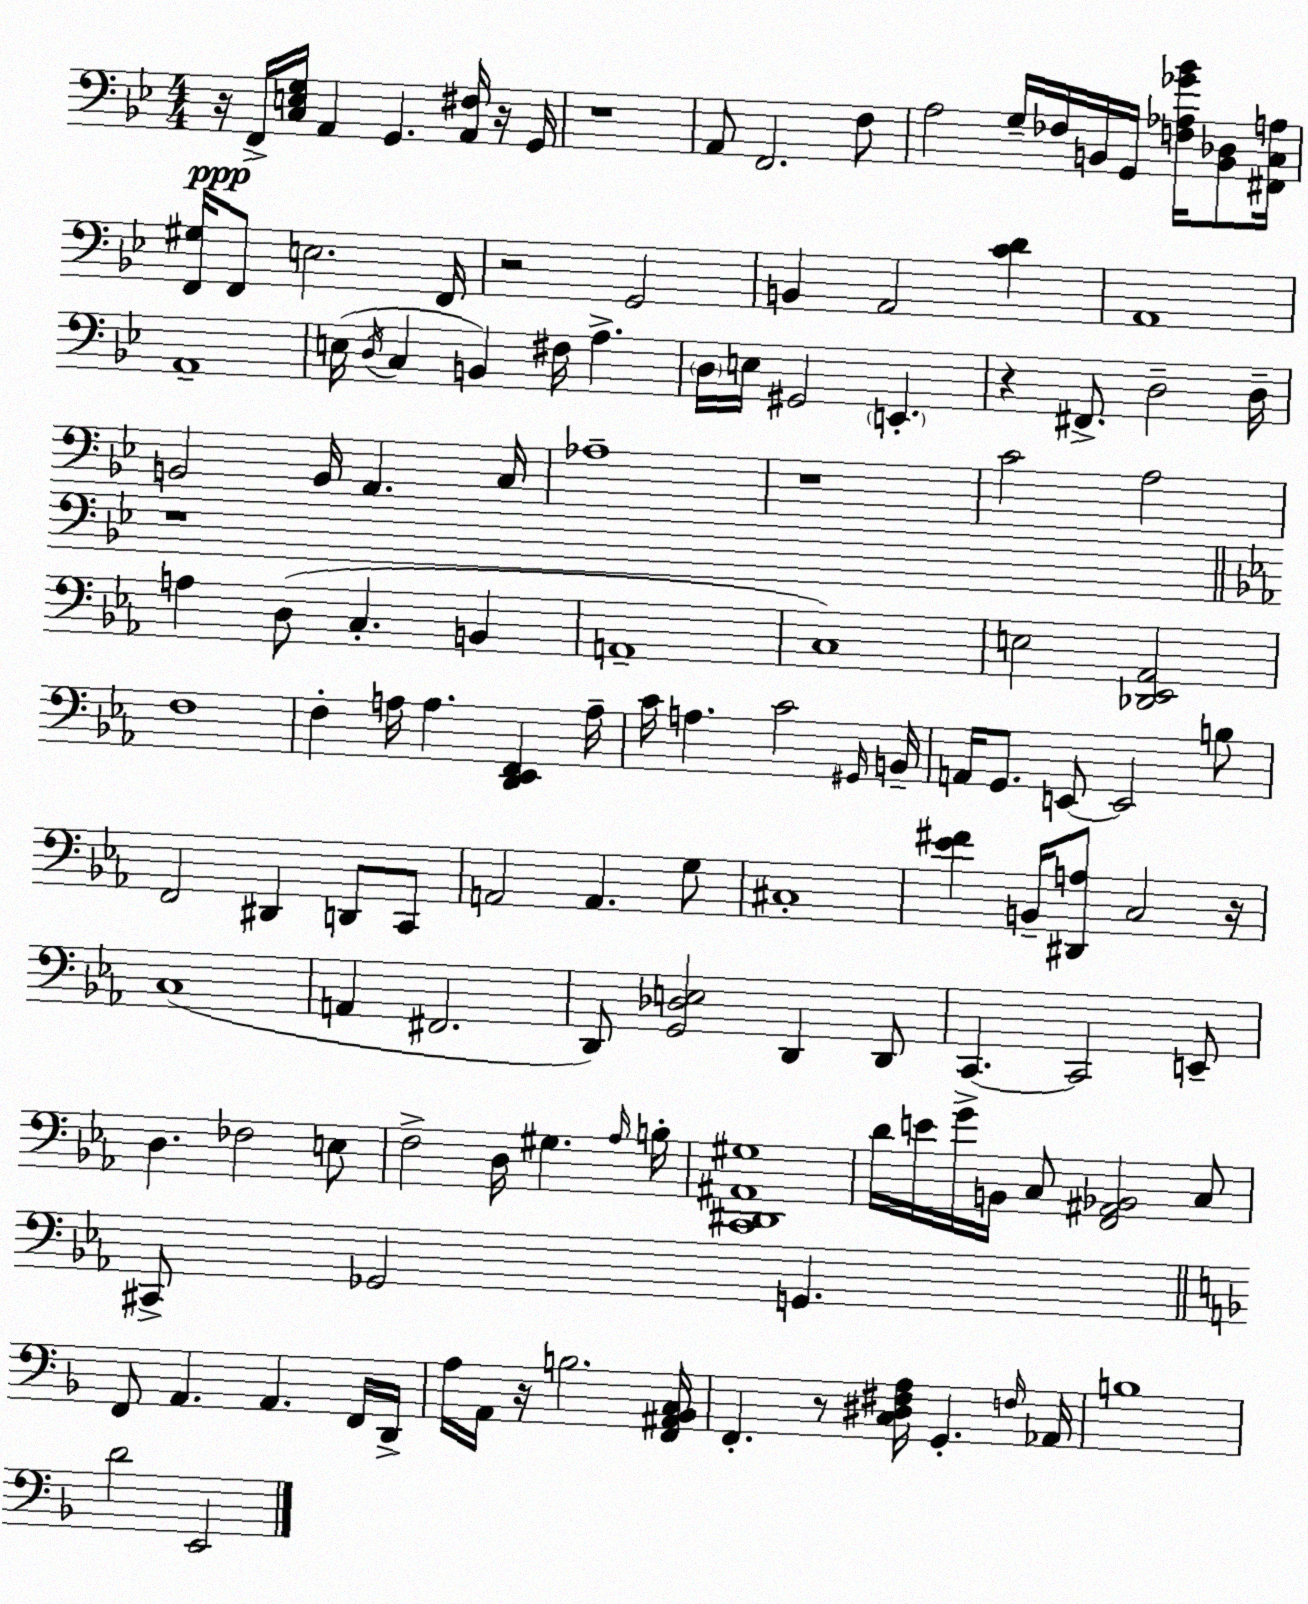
X:1
T:
M:4/4
L:1/8
K:Gm clef=bass
!ppp!z/2 !accent!F,,/2 [C,=E,G,]/2 A,,2 G,,3 [A,,^F,]/2 z/2 G,,/2 | z8 | A,, F,,6 F, | A,4 !tenuto!G,/2 _F,/2 =B,,/2 G,,/2 [=F,_A,_G_B]/2 [=B,,_D,] [^F,,C,=A,]/2 |
[F,,^G,]/2 F,, =E,6 F,,/2 | z4 G,,4 | =B,,2 A,,4 [CD]2 | A,,8 |
!tenuto!A,,8 | (=E,/2 {/D,/2} C,2 =B,,2) ^F,/2 !accent!A,3 | D,/2 =E,/2 ^G,,4 .=E,,3 | z2 !accent!^F,,3/2 !tenuto!D,4 !tenuto!D,/2 |
=B,,4 =B,,/2 A,,3 C,/2 | !tenuto!_A,8 | z8 | C4 A,4 |
z8 ||
K:Cm clef=bass
=A,2 (D, .C,3 =B,,2 | !tenuto!=A,,8 | C,8) | =E,4 [_D,,_E,,A,,]4 |
F,8 | .F,2 =A,/2 =A,3 [D,,E,,F,,]2 !tenuto!=A,/2 | C/2 =A,3 C4 {^G,,/2} !tenuto!=B,,/2 | =A,,/2 G,,3/2 =E,,- =E,,4 =B, |
F,,4 ^D,,2 =D,, C,, | =A,,4 =A,,3 G, | .^C,8 | [E^F]2 !tenuto!=B,,/2 [^D,,=A,] C,4 z/2 |
(C,8 | =A,,2 ^F,,6 | D,,) [G,,_D,=E,]4 =D,,2 =D,, | C,,3- C,,4 !tenuto!=E,, |
D,3 _F,4 =E, | !accent!F,4 D,/2 ^G,3 {A,/2} .=B,/2 | [C,,^D,,^A,,^G,]8 | D/2 =E/2 !accent!G/2 =B,,/2 C, [F,,^A,,_B,,]4 C, |
!accent!^C,, _G,,4 =G,,3 ||
K:F clef=bass
F,, A,,3 A,,3 F,,/2 !accent!D,,/2 | A,/2 A,,/2 z/2 =B,6 [F,,^A,,_B,,C,]/2 | .F,,3 z [C,^D,^F,A,]/2 .G,,3 {=F,/2} _A,,/2 | =B,8 |
D4 E,,4 |]